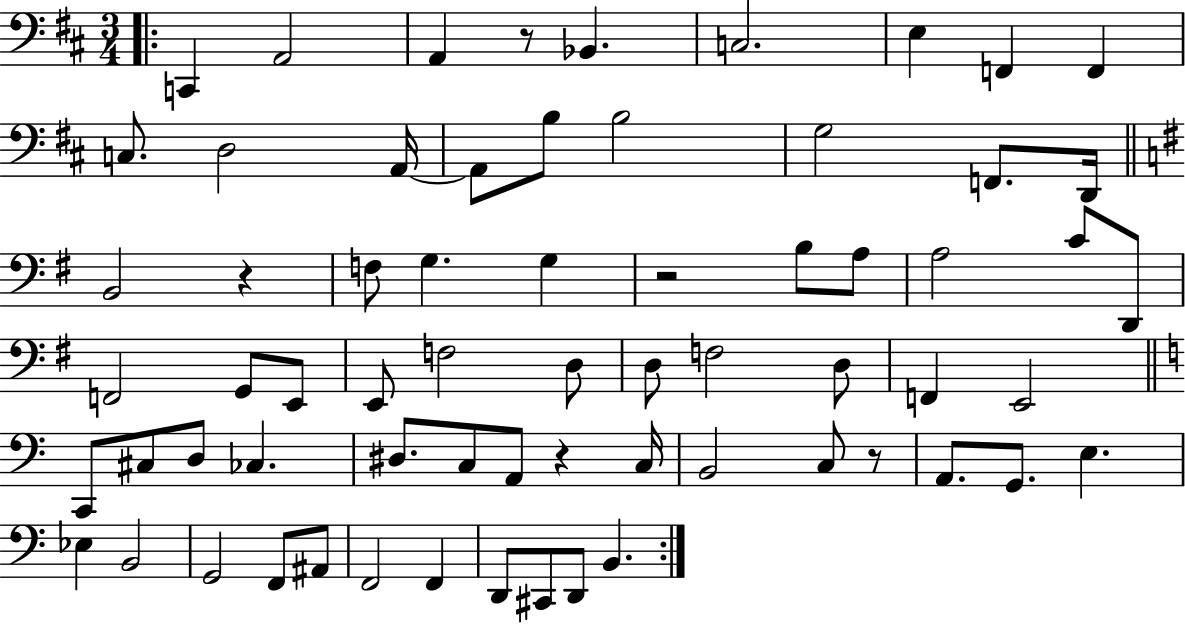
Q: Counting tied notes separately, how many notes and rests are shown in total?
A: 66